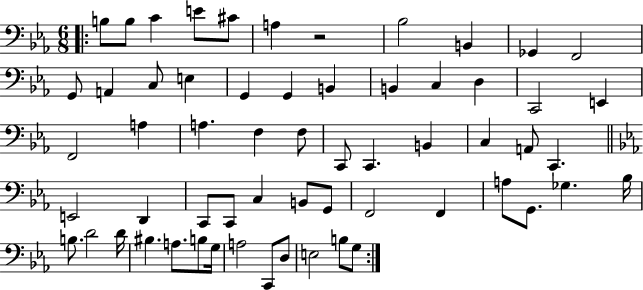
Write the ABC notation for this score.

X:1
T:
M:6/8
L:1/8
K:Eb clef=bass
|: =B, =B, C2 =E ^C | =A,2 z4 | B,4 =B,,2 | _G,,2 F,,4 |
G,, =A,,2 C, =E,2 | G,,2 G,,2 =B,,2 | =B,,2 C,2 D,2 | C,,4 =E,,2 |
F,,4 =A,2 | =A,3 F,2 F, | C,, C,,3 =B,,2 | C,2 =A,, C,,3 ||
K:Eb clef=bass
=E,,4 D,,2 | C,, C,, C,2 =B,, G,, | F,,4 F,,2 | =A, G,,3/2 _G,3 B,/2 |
=B,3/2 D4 D/2 | ^B,3 =A,3/2 =B, G,/2 | =A,4 C,, D, | =E,4 =B, G, :|